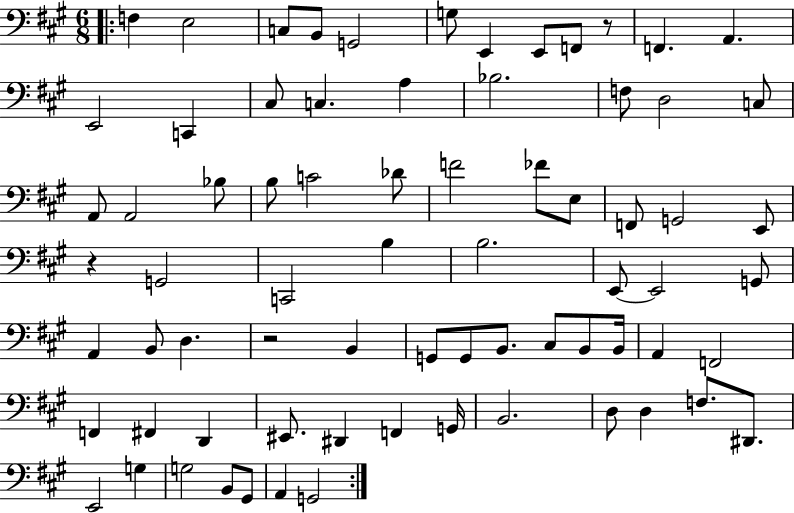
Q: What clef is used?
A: bass